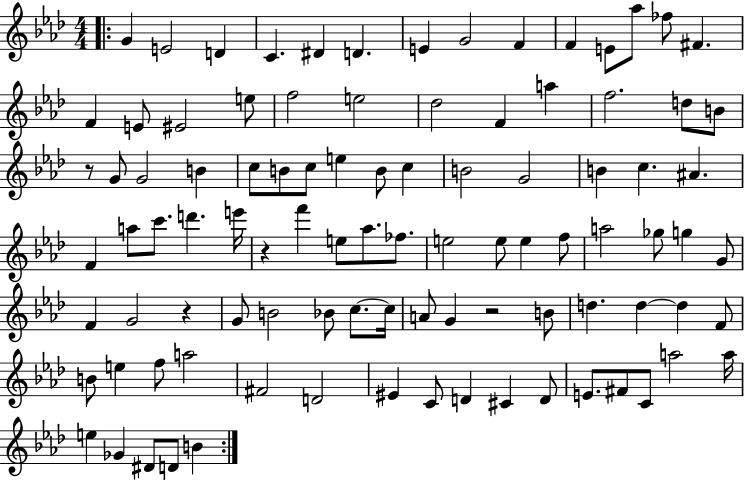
X:1
T:
M:4/4
L:1/8
K:Ab
|: G2 =E4 =D2 | C3 ^D2 =D3 | =E2 G4 F2 | F2 =E a _f ^F3 |
F2 =E ^E4 =e | f4 =e4 | d4 F2 =a2 | f6 =d =B |
z G G4 =B2 | c =B c =e2 =B c2 | =B4 G4 | =B2 c3 ^A3 |
F2 =a c'3/2 =d'3 =e'/2 | z2 f'2 =e a3/2 _f3/2 | =e4 =e =e2 f | =a4 _g =g2 =G |
F2 G4 z2 | G =B4 _B c3/2- c/2 | =A G2 z4 =B | =d3 =d2- =d2 F |
=B =e2 f =a4 | ^F4 =D4 | ^E2 C =D2 ^C2 =D | =E3/2 ^F C =a4 =a/2 |
=e2 _G2 ^D =D =B2 :|